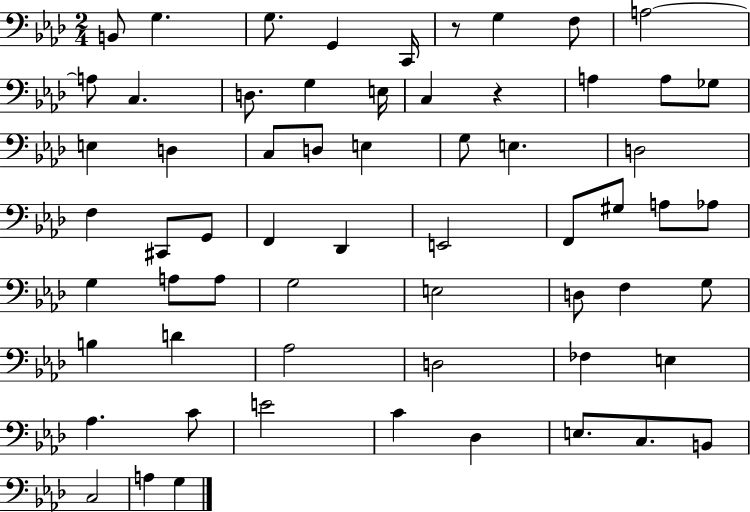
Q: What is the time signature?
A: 2/4